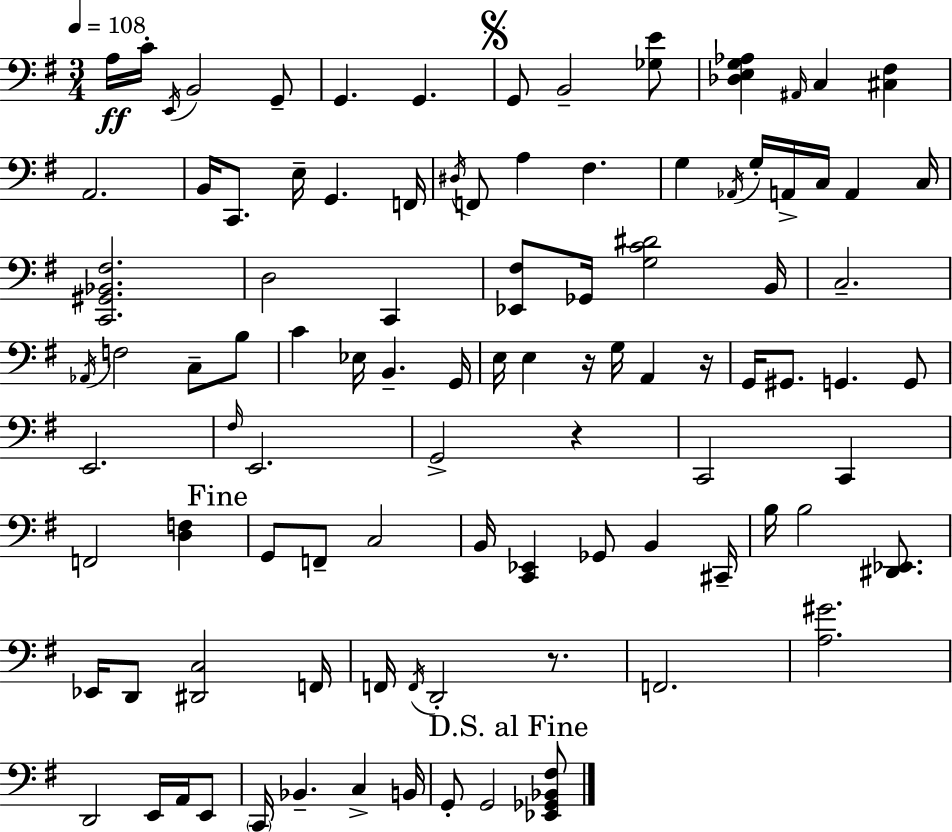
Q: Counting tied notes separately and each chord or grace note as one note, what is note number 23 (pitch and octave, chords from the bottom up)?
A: A3